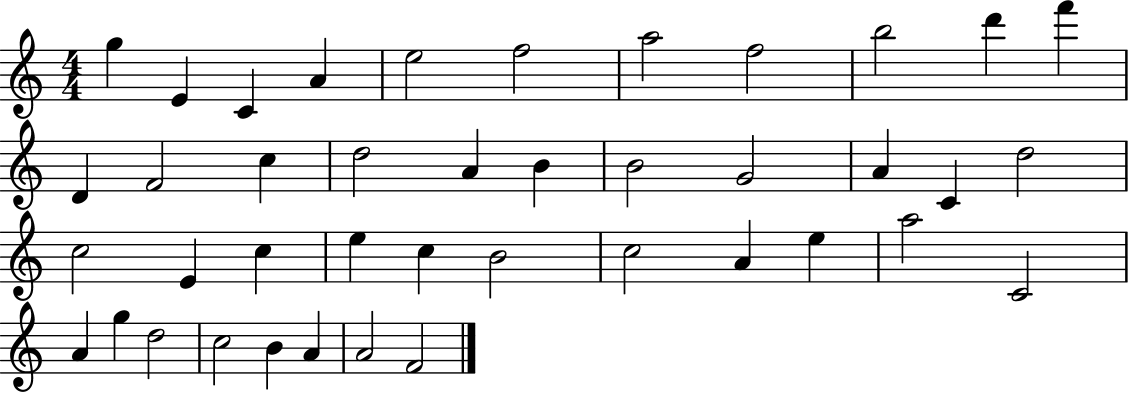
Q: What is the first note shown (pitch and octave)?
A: G5